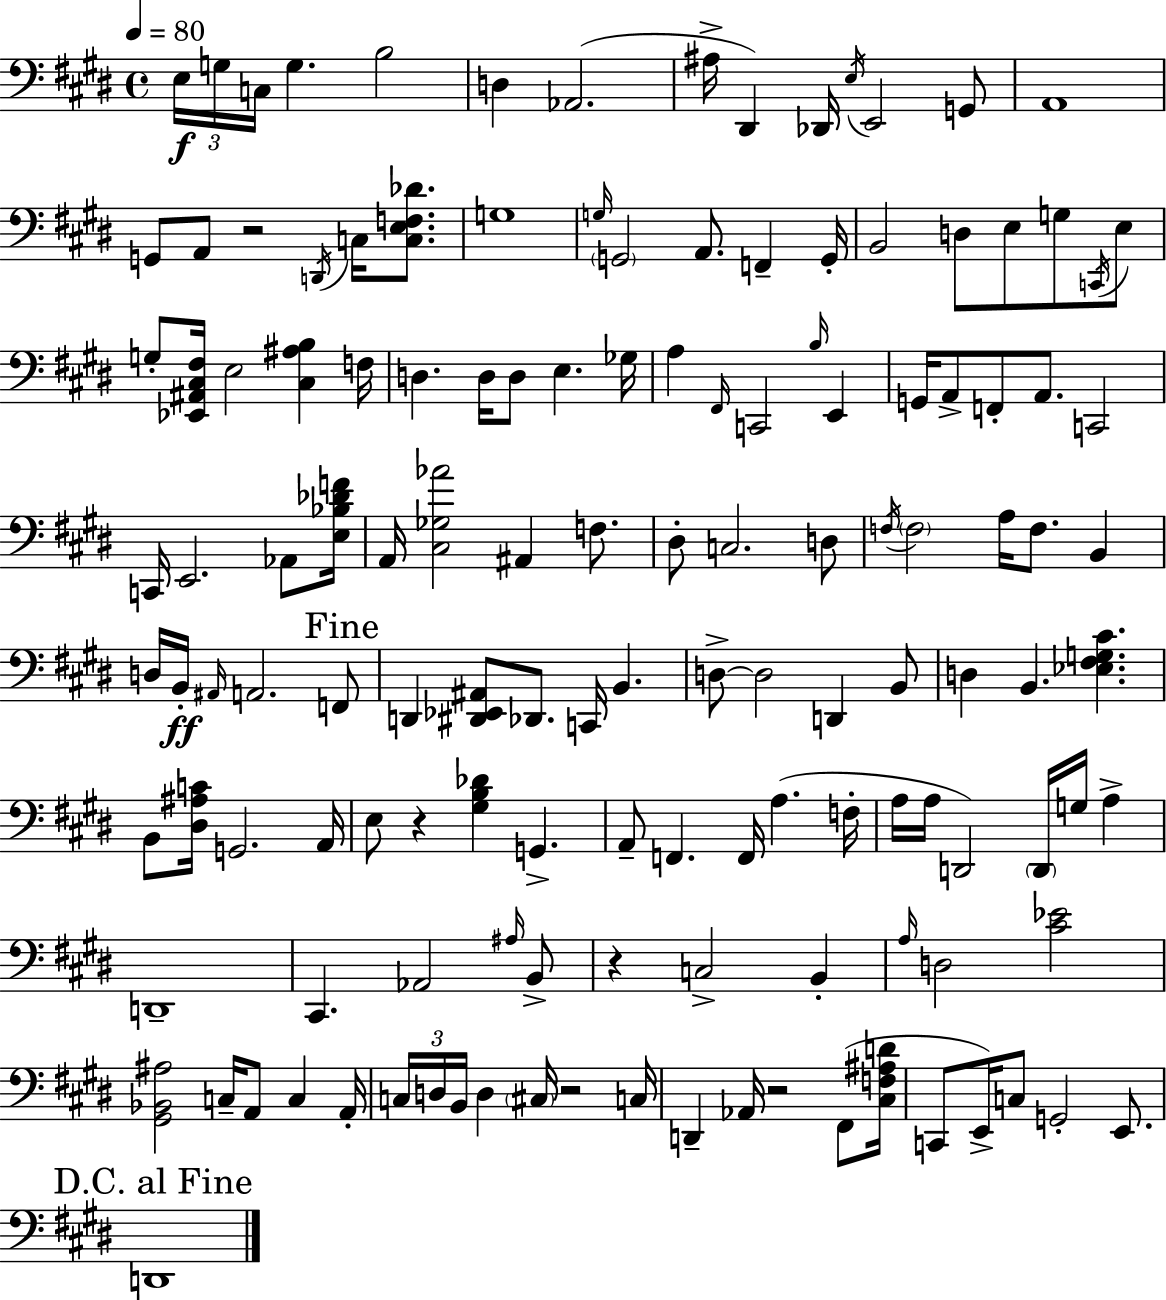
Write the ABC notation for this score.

X:1
T:
M:C
L:1/8
Q:1/4=80
K:E clef=bass
(3!f!E,/2 =G,/2 =C,/2 =G,3 B,4 | =D,2 (_A,,6 | !accent!^A,/2 D,,2) _D,,/2 {/E,/2} E,,4 =G,, | A,,8 |
=G,, A,, z4 {/=D,,/2} =C,/2 [=C,E,=F,_D]3/2 | =G,8 | {=G,/2} =G,,4 A,,3/2 !tenuto!=F,,2 .=G,,/2 | B,,4 =D, E, =G, {/=C,,/2} E, |
.=G, [_E,,^A,,C,F,]/2 =E,4 [C,^A,B,]2 =F,/2 | =D,3 =D,/2 =D, E,3 _G,/2 | A,2 {F,,/2} =C,,4 {B,/2} E,,2 | =G,,/2 !accent!A,, .=F,, A,,3/2 =C,,4 |
=C,,/2 E,,6 _A,, [E,_B,_D=F]/2 | A,,/2 [C,_G,_A]4 ^A,,2 =F,3/2 | .D, =C,6 =D, | {/=F,/2} =F,4 A,/2 =F,3/2 B,,2 |
=D,/2 !ff!.B,,/2 {^A,,/2} =A,,6 =F,, "^Fine"| =D,,2 [^D,,_E,,^A,,] _D,,3/2 =C,,/2 B,,3 | !accent!=D,- =D,4 =D,,2 B,, | =D,2 B,,3 [_E,F,=G,C]3 |
B,, [D,^A,=C]/2 =G,,6 =A,,/2 | E, z2 [G,B,_D]2 !accent!=G,,3 | !tenuto!A,, =F,,3 =F,,/2 (A,3 .=F,/2 | A,/2 A,/2 =D,,4) =D,,/2 =G,/2 !accent!A,2 |
!tenuto!=D,,8 | C,,3 _A,,4 {^A,/2} !accent!B,, | z2 !accent!=C,4 .B,,2 | {A,/2} =D,4 [C_E]4 |
[G,,_B,,^A,]4 !tenuto!=C,/2 =A,, =C,2 .=A,,/2 | (3=C,/2 =D,/2 B,,/2 =D,2 ^C,/2 z4 =C,/2 | !tenuto!=D,,2 _A,,/2 z4 (F,, [C,=F,^A,=D]/2 | =C,, !accent!E,,/2) =C, .=G,,4 E,,3/2 |
=D,,8 "^D.C. al Fine"|]